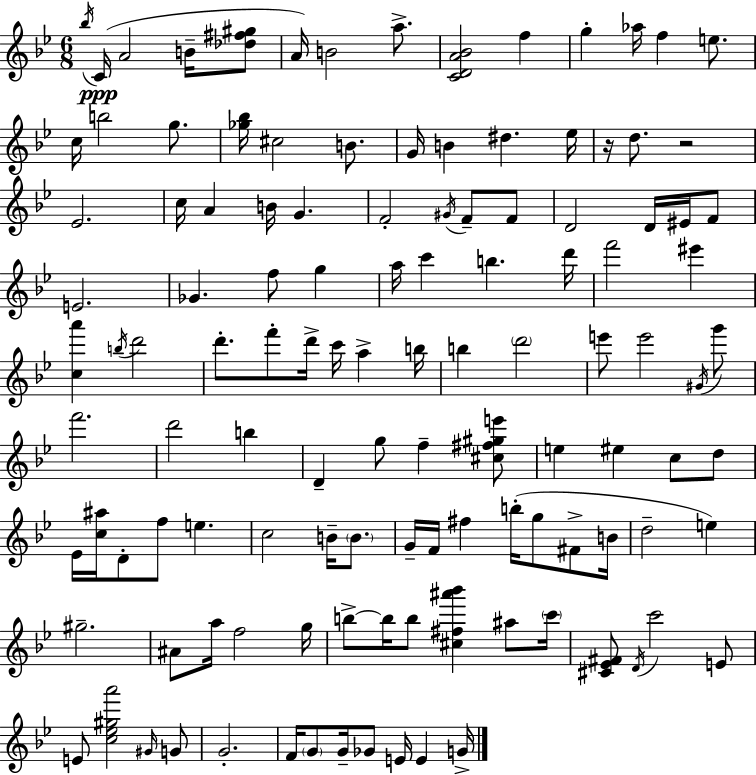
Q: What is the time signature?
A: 6/8